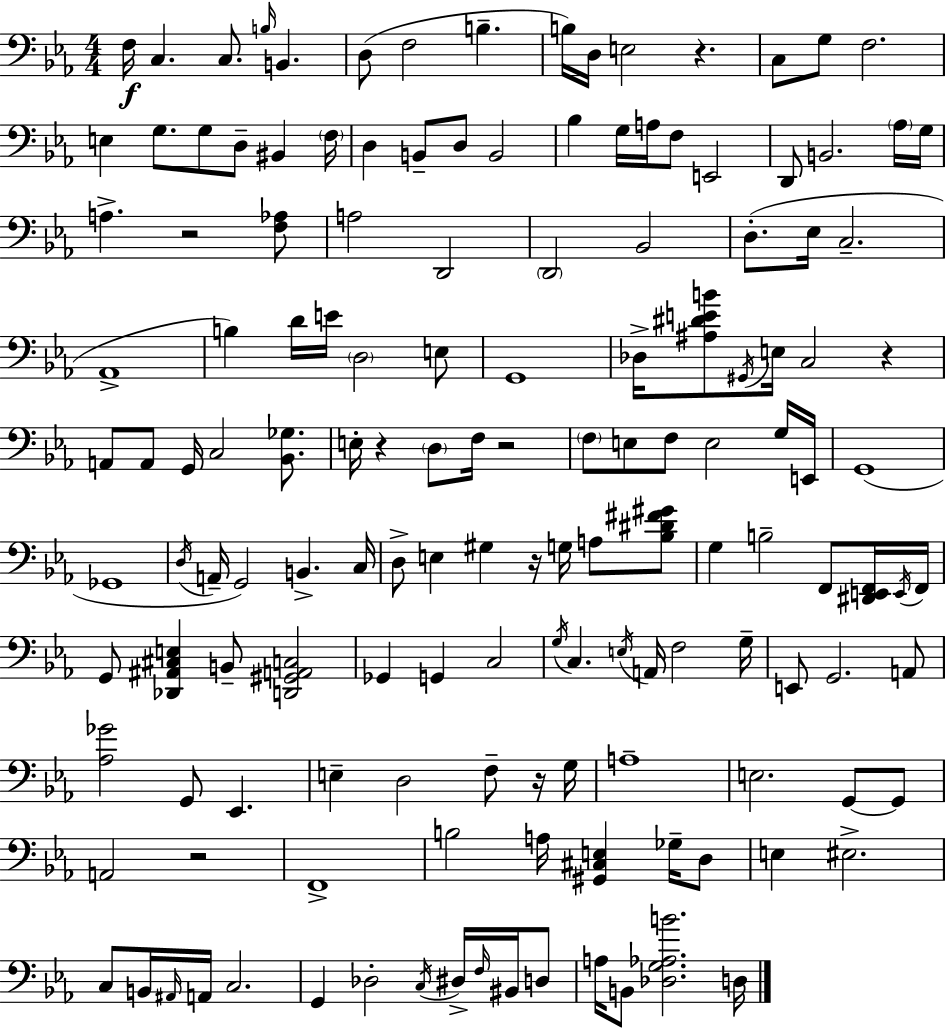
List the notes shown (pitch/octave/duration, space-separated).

F3/s C3/q. C3/e. {B3/s} B2/q. D3/e F3/h B3/q. B3/s D3/s E3/h R/q. C3/e G3/e F3/h. E3/q G3/e. G3/e D3/e B#2/q F3/s D3/q B2/e D3/e B2/h Bb3/q G3/s A3/s F3/e E2/h D2/e B2/h. Ab3/s G3/s A3/q. R/h [F3,Ab3]/e A3/h D2/h D2/h Bb2/h D3/e. Eb3/s C3/h. Ab2/w B3/q D4/s E4/s D3/h E3/e G2/w Db3/s [A#3,D#4,E4,B4]/e {G#2/s} E3/s C3/h R/q A2/e A2/e G2/s C3/h [Bb2,Gb3]/e. E3/s R/q D3/e F3/s R/h F3/e E3/e F3/e E3/h G3/s E2/s G2/w Gb2/w {D3/s} A2/s G2/h B2/q. C3/s D3/e E3/q G#3/q R/s G3/s A3/e [Bb3,D#4,F#4,G#4]/e G3/q B3/h F2/e [D#2,E2,F2]/s {E2/s} F2/s G2/e [Db2,A#2,C#3,E3]/q B2/e [D2,G#2,A2,C3]/h Gb2/q G2/q C3/h {G3/s} C3/q. {E3/s} A2/s F3/h G3/s E2/e G2/h. A2/e [Ab3,Gb4]/h G2/e Eb2/q. E3/q D3/h F3/e R/s G3/s A3/w E3/h. G2/e G2/e A2/h R/h F2/w B3/h A3/s [G#2,C#3,E3]/q Gb3/s D3/e E3/q E#3/h. C3/e B2/s {A#2/s} A2/s C3/h. G2/q Db3/h {C3/s} D#3/s {F3/s} B#2/s D3/e A3/s B2/e [Db3,G3,Ab3,B4]/h. D3/s